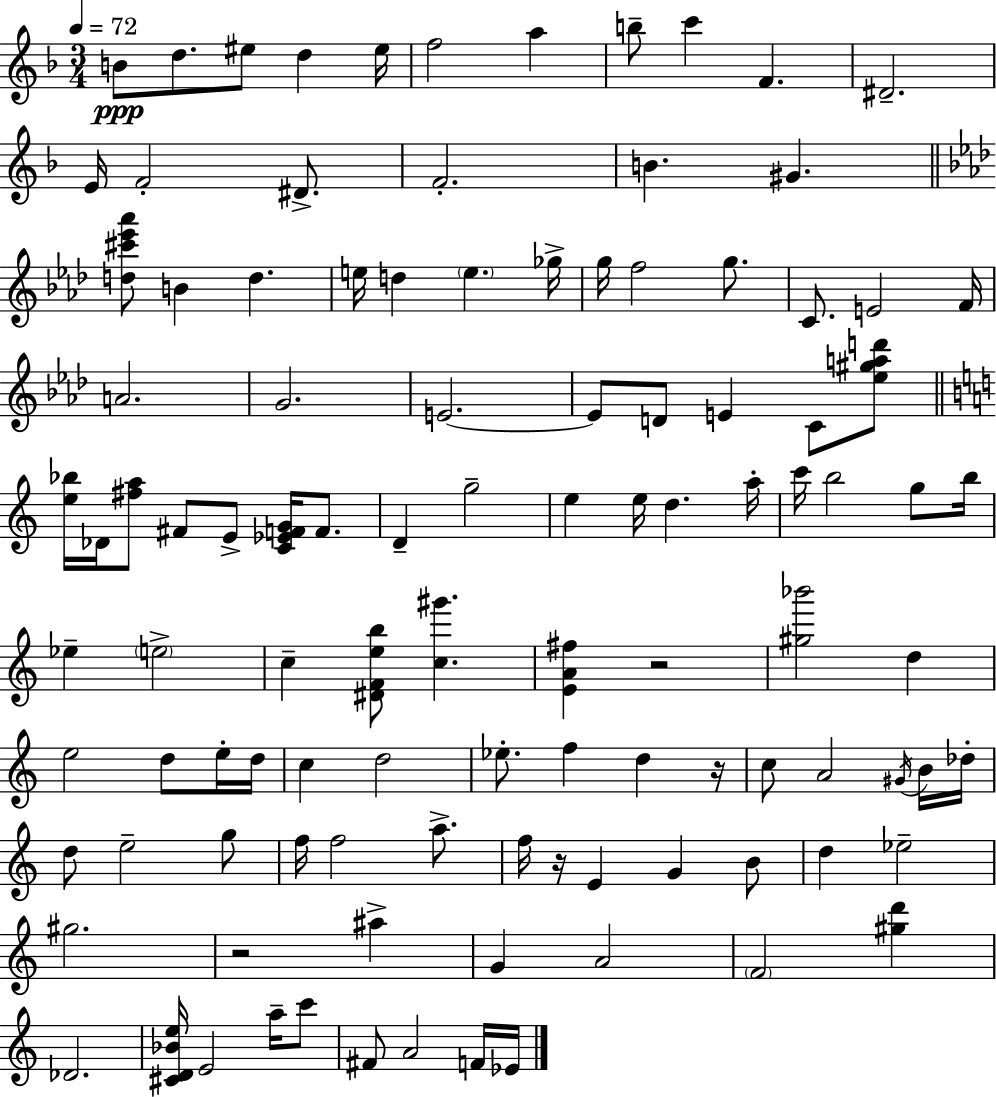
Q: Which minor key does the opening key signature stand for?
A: D minor